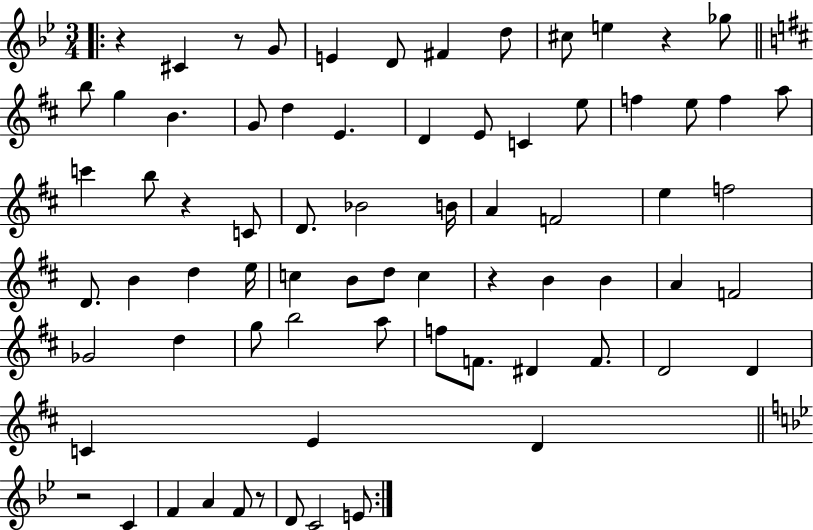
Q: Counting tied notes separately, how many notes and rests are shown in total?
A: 73